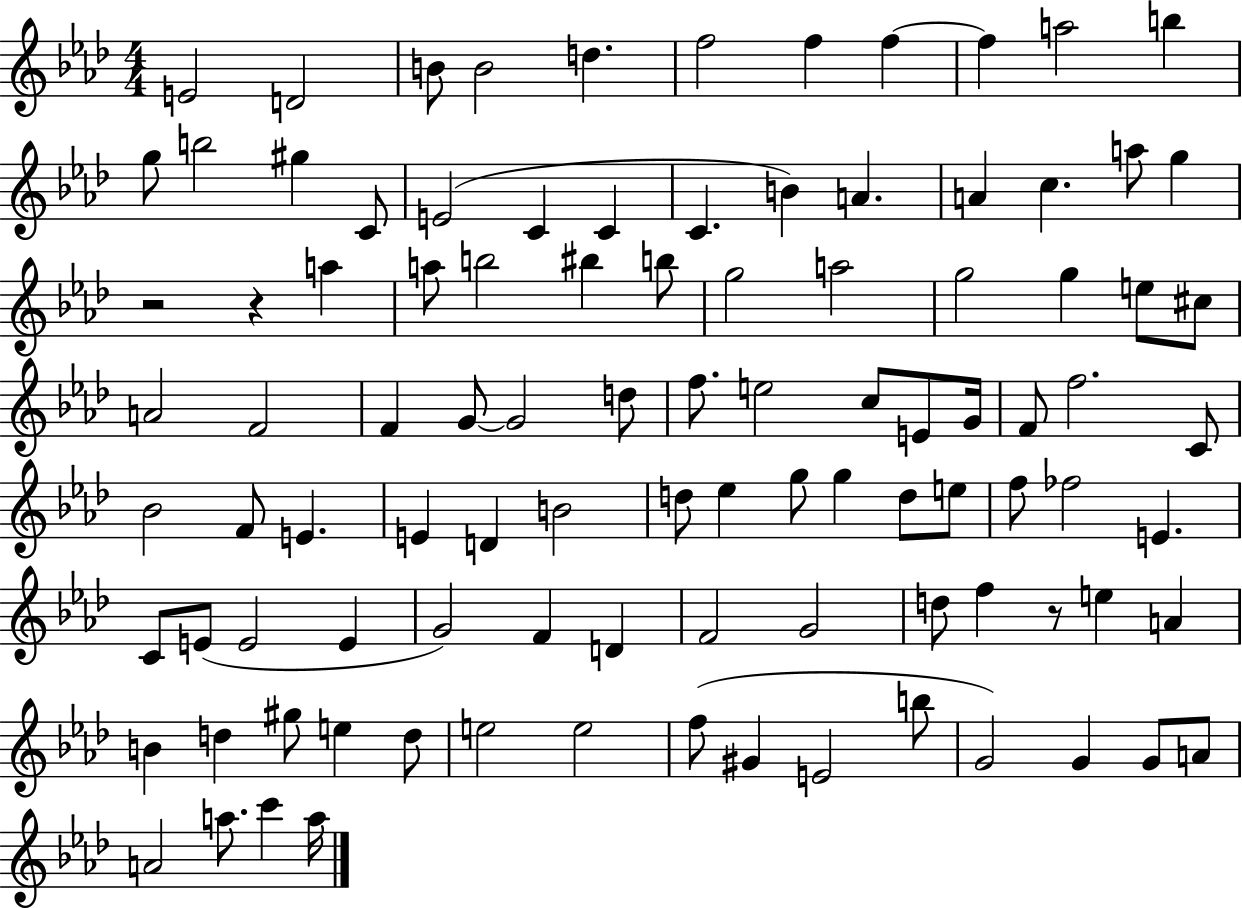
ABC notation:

X:1
T:
M:4/4
L:1/8
K:Ab
=E4 =D4 | =B =B4 =d3 | f4 f2 f2- | f2 =a4 =b2 |
g =b4 ^g2 C | (=E4 C2 C2 | C3 =B2) =A3 | =A2 c3 =a g2 |
z4 z2 =a2 | =a =b4 ^b2 =b | g4 =a4 | g4 g2 =e ^c |
=A4 F4 | F2 G- G4 =d | f3/2 =e4 c =E G/2 | F f6 C |
B4 F =E3 | =E2 =D2 =B4 | =d e2 g g2 =d =e | f _f4 =E3 |
C (=E =E4 =E2 | G4) F2 =D2 | F4 G4 | =d f2 z =e2 =A2 |
=B2 =d2 ^g =e2 =d | =e4 =e4 | (f ^G2 =E4 =b | G4) G2 G =A |
=A4 =a3/2 c'2 =a/2 |]